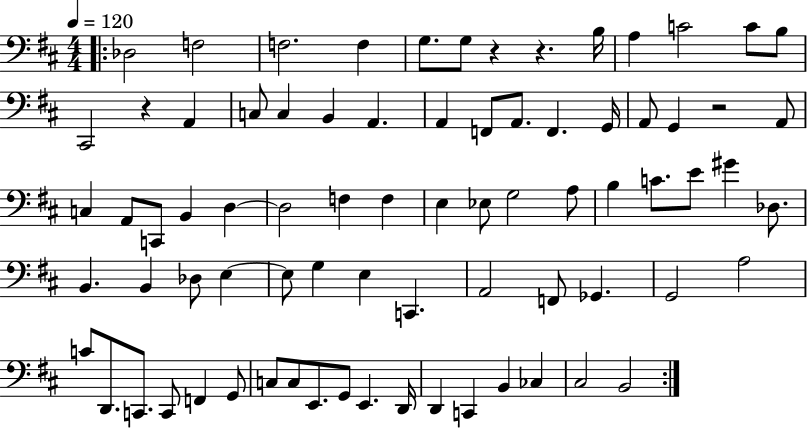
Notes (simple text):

Db3/h F3/h F3/h. F3/q G3/e. G3/e R/q R/q. B3/s A3/q C4/h C4/e B3/e C#2/h R/q A2/q C3/e C3/q B2/q A2/q. A2/q F2/e A2/e. F2/q. G2/s A2/e G2/q R/h A2/e C3/q A2/e C2/e B2/q D3/q D3/h F3/q F3/q E3/q Eb3/e G3/h A3/e B3/q C4/e. E4/e G#4/q Db3/e. B2/q. B2/q Db3/e E3/q E3/e G3/q E3/q C2/q. A2/h F2/e Gb2/q. G2/h A3/h C4/e D2/e. C2/e. C2/e F2/q G2/e C3/e C3/e E2/e. G2/e E2/q. D2/s D2/q C2/q B2/q Cb3/q C#3/h B2/h